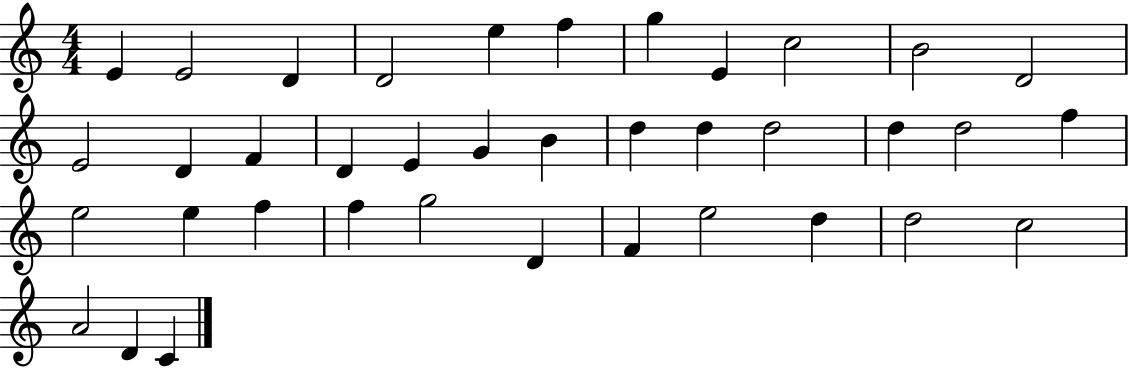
X:1
T:
M:4/4
L:1/8
K:C
E2 E4 D2 | D4 e2 f2 | g2 E2 c4 | B4 D4 |
E4 D2 F2 | D2 E2 G2 B2 | d2 d2 d4 | d2 d4 f2 |
e4 e2 f2 | f2 g4 D2 | F2 e4 d2 | d4 c4 |
A4 D2 C2 |]